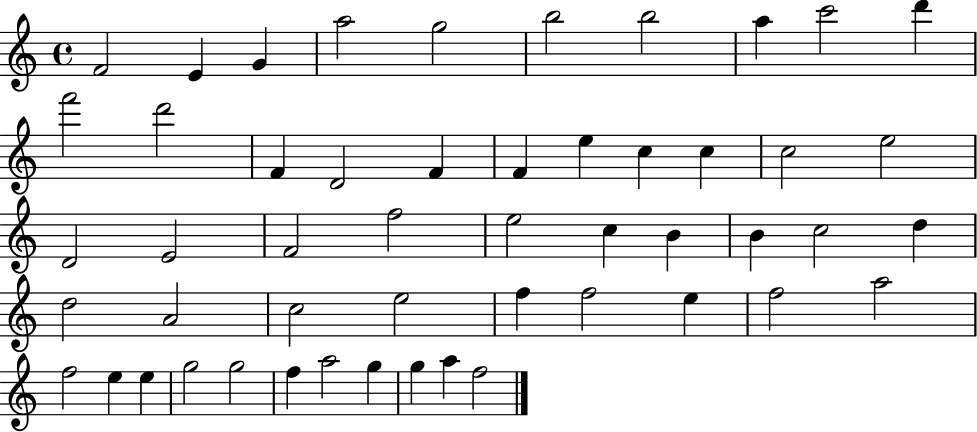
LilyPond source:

{
  \clef treble
  \time 4/4
  \defaultTimeSignature
  \key c \major
  f'2 e'4 g'4 | a''2 g''2 | b''2 b''2 | a''4 c'''2 d'''4 | \break f'''2 d'''2 | f'4 d'2 f'4 | f'4 e''4 c''4 c''4 | c''2 e''2 | \break d'2 e'2 | f'2 f''2 | e''2 c''4 b'4 | b'4 c''2 d''4 | \break d''2 a'2 | c''2 e''2 | f''4 f''2 e''4 | f''2 a''2 | \break f''2 e''4 e''4 | g''2 g''2 | f''4 a''2 g''4 | g''4 a''4 f''2 | \break \bar "|."
}